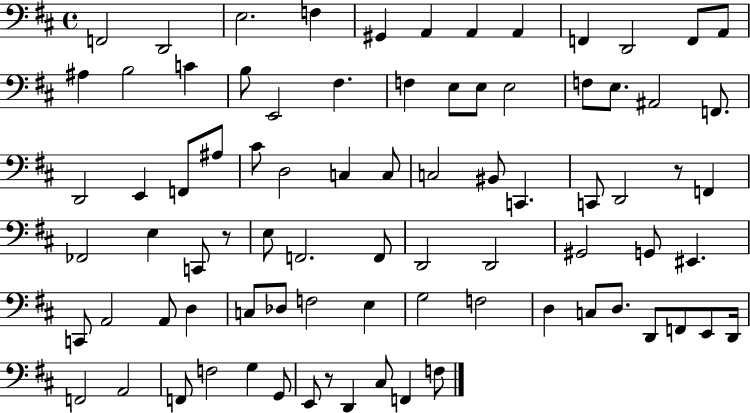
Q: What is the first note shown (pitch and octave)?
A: F2